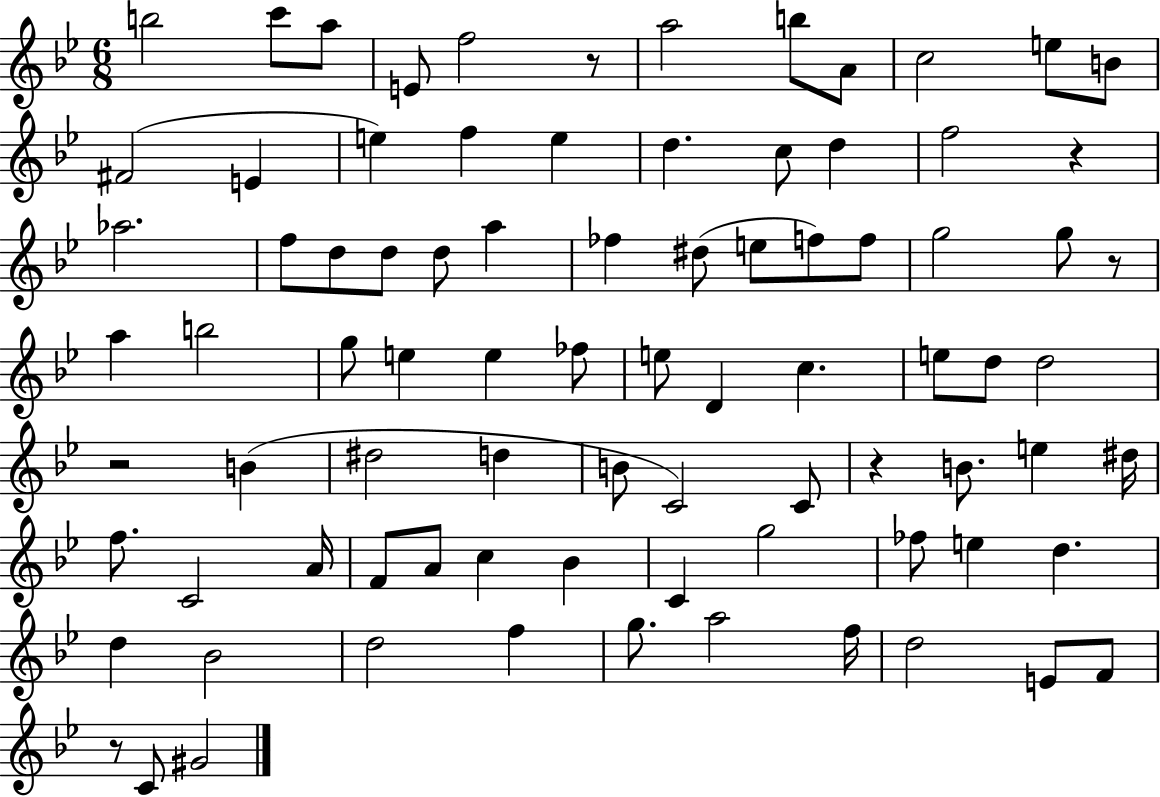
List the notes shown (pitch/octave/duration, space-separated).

B5/h C6/e A5/e E4/e F5/h R/e A5/h B5/e A4/e C5/h E5/e B4/e F#4/h E4/q E5/q F5/q E5/q D5/q. C5/e D5/q F5/h R/q Ab5/h. F5/e D5/e D5/e D5/e A5/q Fb5/q D#5/e E5/e F5/e F5/e G5/h G5/e R/e A5/q B5/h G5/e E5/q E5/q Fb5/e E5/e D4/q C5/q. E5/e D5/e D5/h R/h B4/q D#5/h D5/q B4/e C4/h C4/e R/q B4/e. E5/q D#5/s F5/e. C4/h A4/s F4/e A4/e C5/q Bb4/q C4/q G5/h Fb5/e E5/q D5/q. D5/q Bb4/h D5/h F5/q G5/e. A5/h F5/s D5/h E4/e F4/e R/e C4/e G#4/h